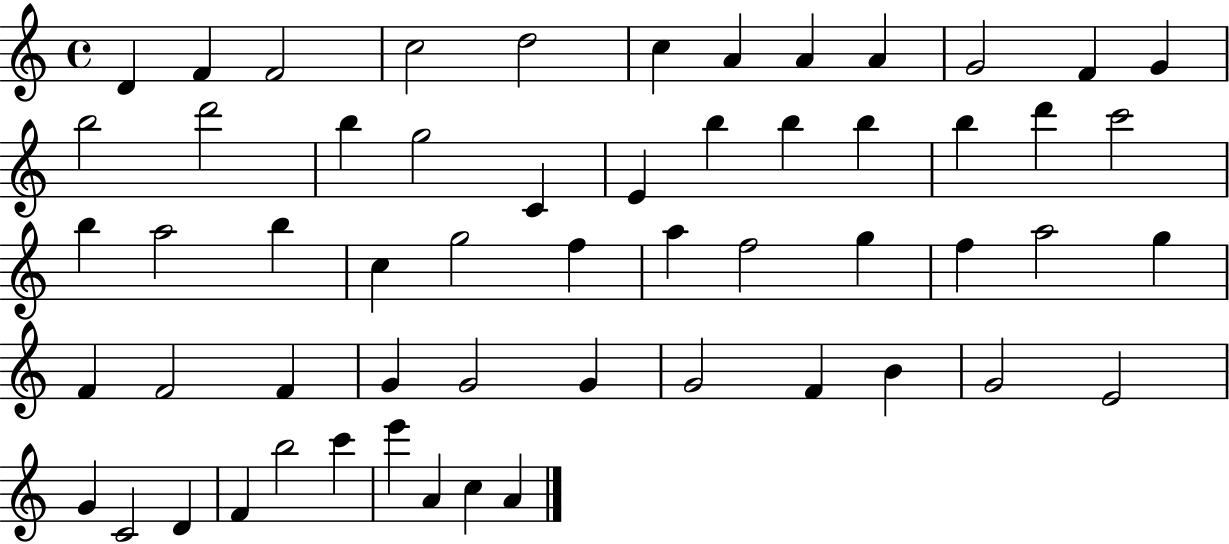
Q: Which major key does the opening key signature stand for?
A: C major